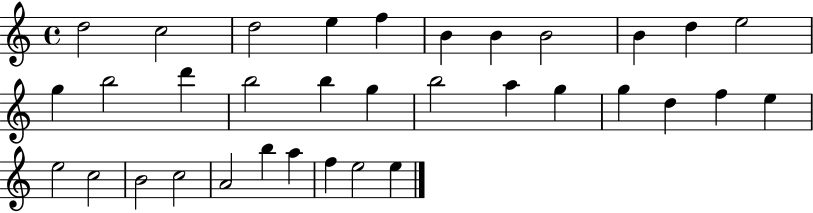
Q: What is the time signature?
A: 4/4